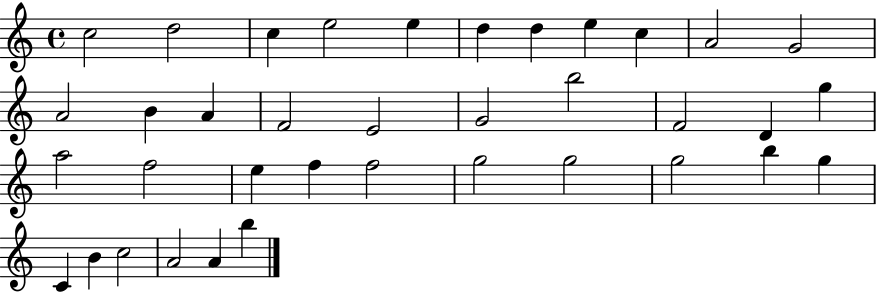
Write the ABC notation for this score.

X:1
T:
M:C
L:1/8
K:C
c4 d4 | c2 e4 e2 | d2 d2 e2 c2 | A4 G4 |
A4 B2 A2 | F4 E4 | G4 b4 | F4 D2 g2 |
a4 f4 | e2 f2 f4 | g4 g4 | g4 b2 g2 |
C2 B2 c4 | A4 A2 b2 |]